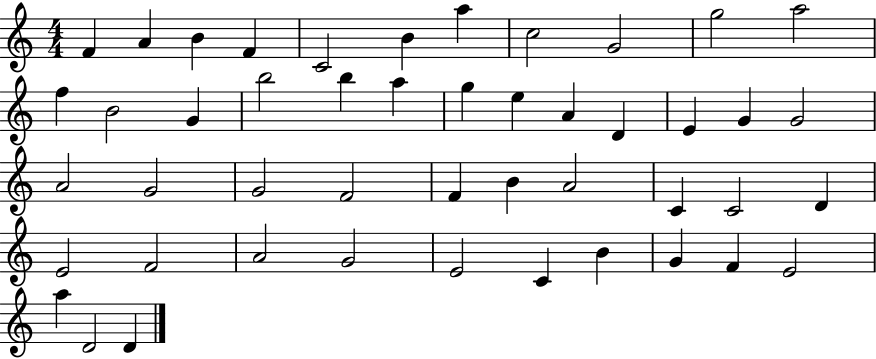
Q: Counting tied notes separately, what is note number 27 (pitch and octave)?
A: G4